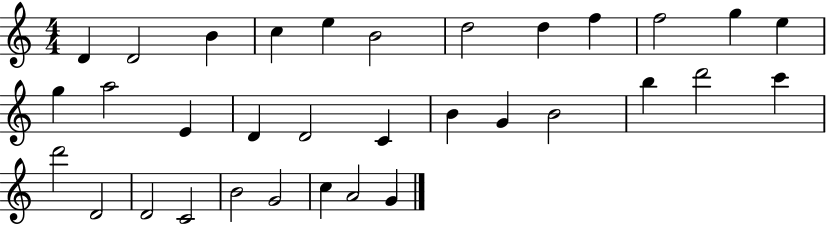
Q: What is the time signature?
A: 4/4